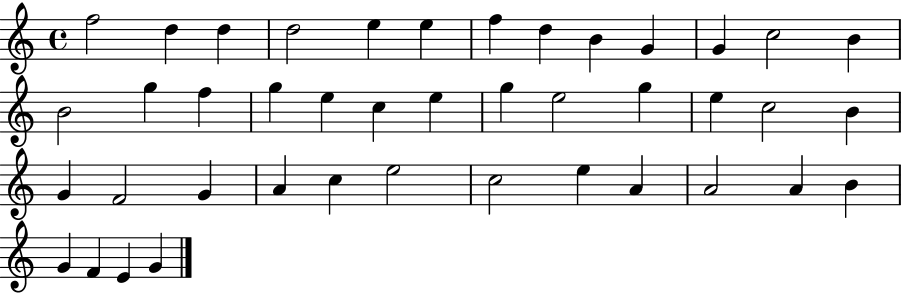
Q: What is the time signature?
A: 4/4